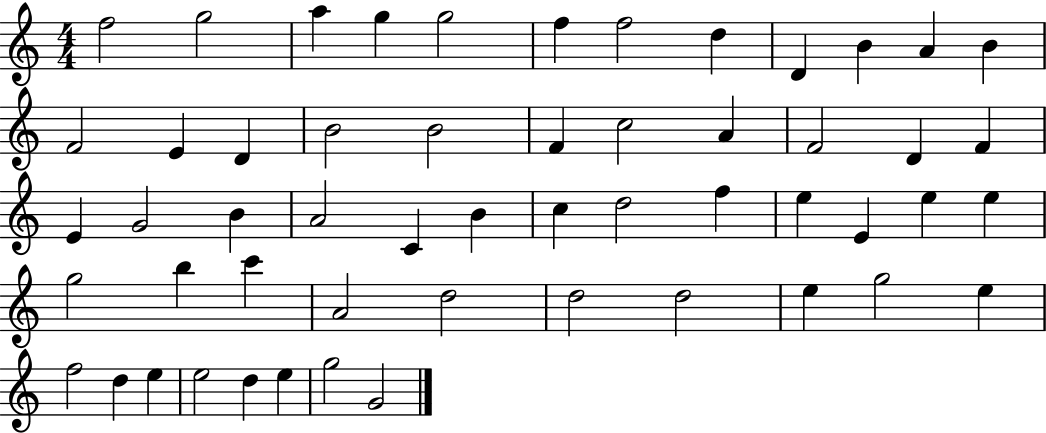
{
  \clef treble
  \numericTimeSignature
  \time 4/4
  \key c \major
  f''2 g''2 | a''4 g''4 g''2 | f''4 f''2 d''4 | d'4 b'4 a'4 b'4 | \break f'2 e'4 d'4 | b'2 b'2 | f'4 c''2 a'4 | f'2 d'4 f'4 | \break e'4 g'2 b'4 | a'2 c'4 b'4 | c''4 d''2 f''4 | e''4 e'4 e''4 e''4 | \break g''2 b''4 c'''4 | a'2 d''2 | d''2 d''2 | e''4 g''2 e''4 | \break f''2 d''4 e''4 | e''2 d''4 e''4 | g''2 g'2 | \bar "|."
}